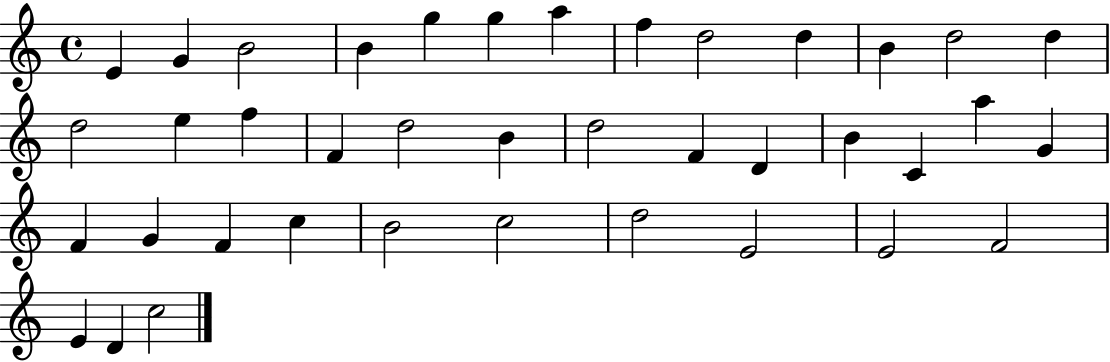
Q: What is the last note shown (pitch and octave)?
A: C5